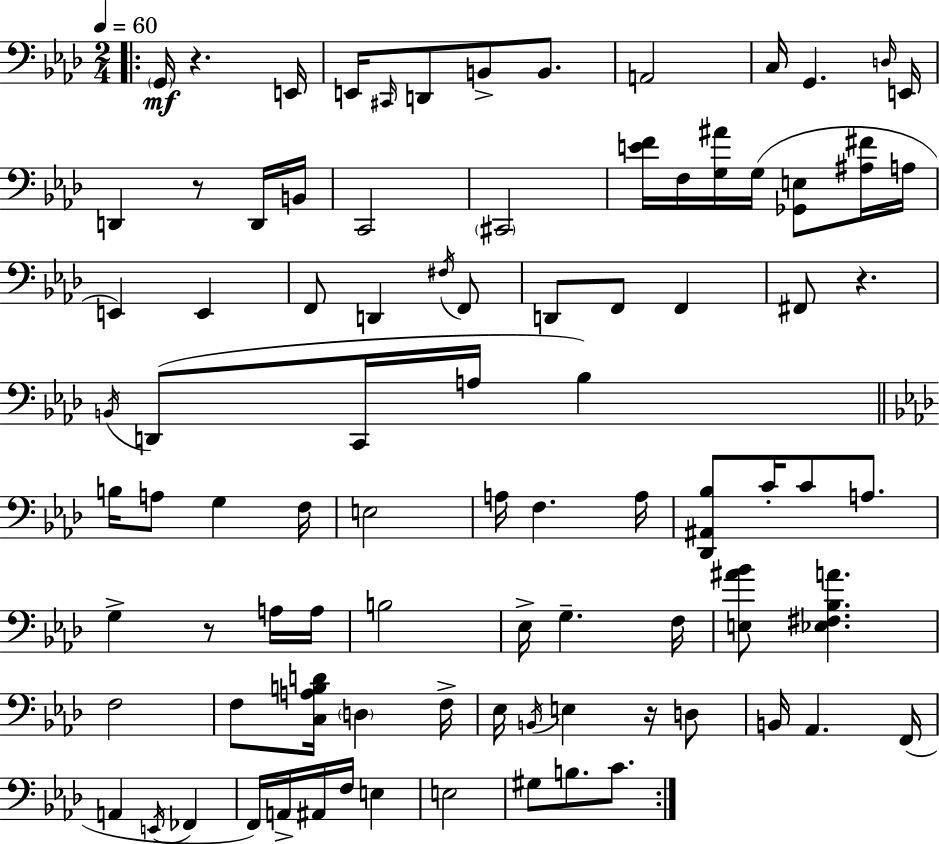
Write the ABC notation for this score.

X:1
T:
M:2/4
L:1/8
Q:1/4=60
K:Fm clef=bass
|: !mf!G,,/2 z3 =E,,/2 | =E,,/2 {^C,,/2} =D,, !accent!=B,, =B,,3/2 | =A,,4 | C,/2 G,,3 {=D,/2} =E,,/2 |
=D,,2 z =D,,/2 =B,,/2 | C,,4 | ^C,,4 | [=EF]/2 F,/2 [G,^A]/2 (G,/2 [_G,,=E,] [^A,^F]/2 =A,/2 |
=E,,2) =E,,2 | F,, =D,,2 {/^F,/2} =F,, | =D,, F,, F,,2 | ^F,, z3 |
{/=B,,/2} (=D,, C,,/2 =A,/2 _B,2) ||
K:Ab clef=bass
=B,/2 =A, G,2 F,/2 | =E,4 | =A,/2 F,3 =A,/2 | [D,,^A,,B,] .C/2 C =A,3/2 |
!accent!G,2 z =A,/2 =A,/2 | =B,4 | !accent!E,/2 !tenuto!G,3 F,/2 | [=E,^AB] [_E,^F,B,=A]3 |
F,4 | F, [C,=A,=B,=D]/2 =D,2 !accent!F,/2 | E,/2 {/=B,,/2} =E,2 z/2 =D, | =B,,/2 A,,3 (F,,/2 |
=A,,2 {/=E,,/2} _F,,2 | F,,/2) !accent!=A,,/2 ^A,,/2 F,/2 =E,2 | =E,4 | ^G, =B,3/2 C3/2 :|